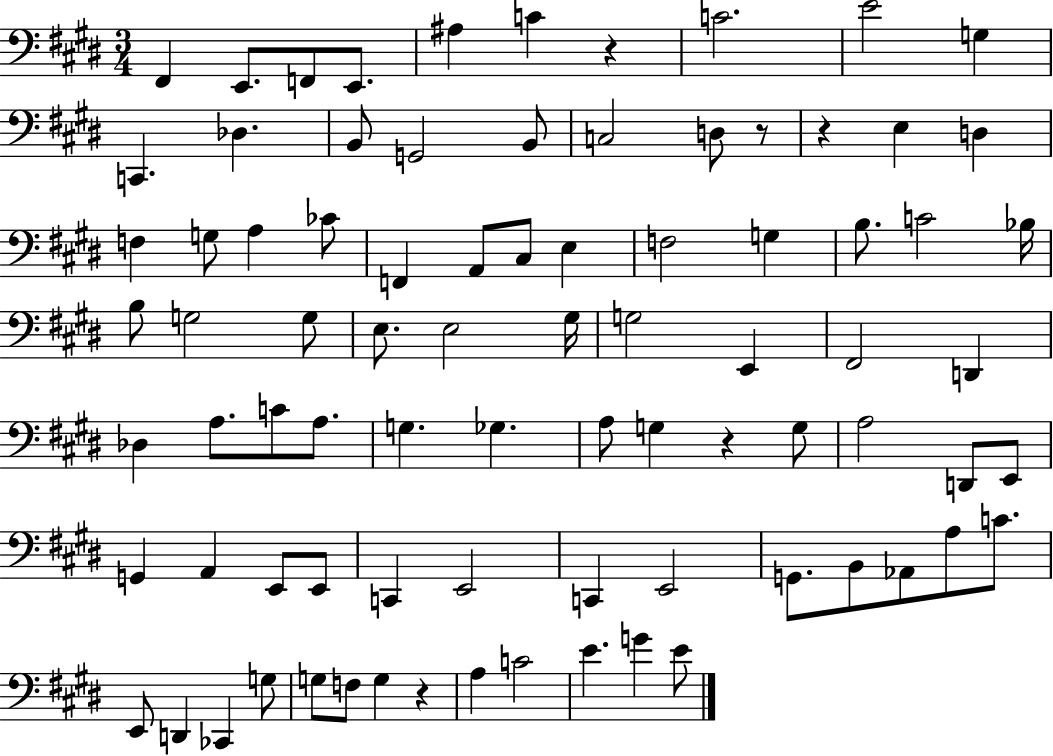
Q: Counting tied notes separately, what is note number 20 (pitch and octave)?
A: G3